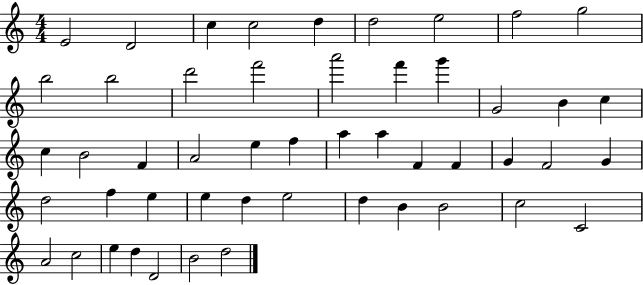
E4/h D4/h C5/q C5/h D5/q D5/h E5/h F5/h G5/h B5/h B5/h D6/h F6/h A6/h F6/q G6/q G4/h B4/q C5/q C5/q B4/h F4/q A4/h E5/q F5/q A5/q A5/q F4/q F4/q G4/q F4/h G4/q D5/h F5/q E5/q E5/q D5/q E5/h D5/q B4/q B4/h C5/h C4/h A4/h C5/h E5/q D5/q D4/h B4/h D5/h